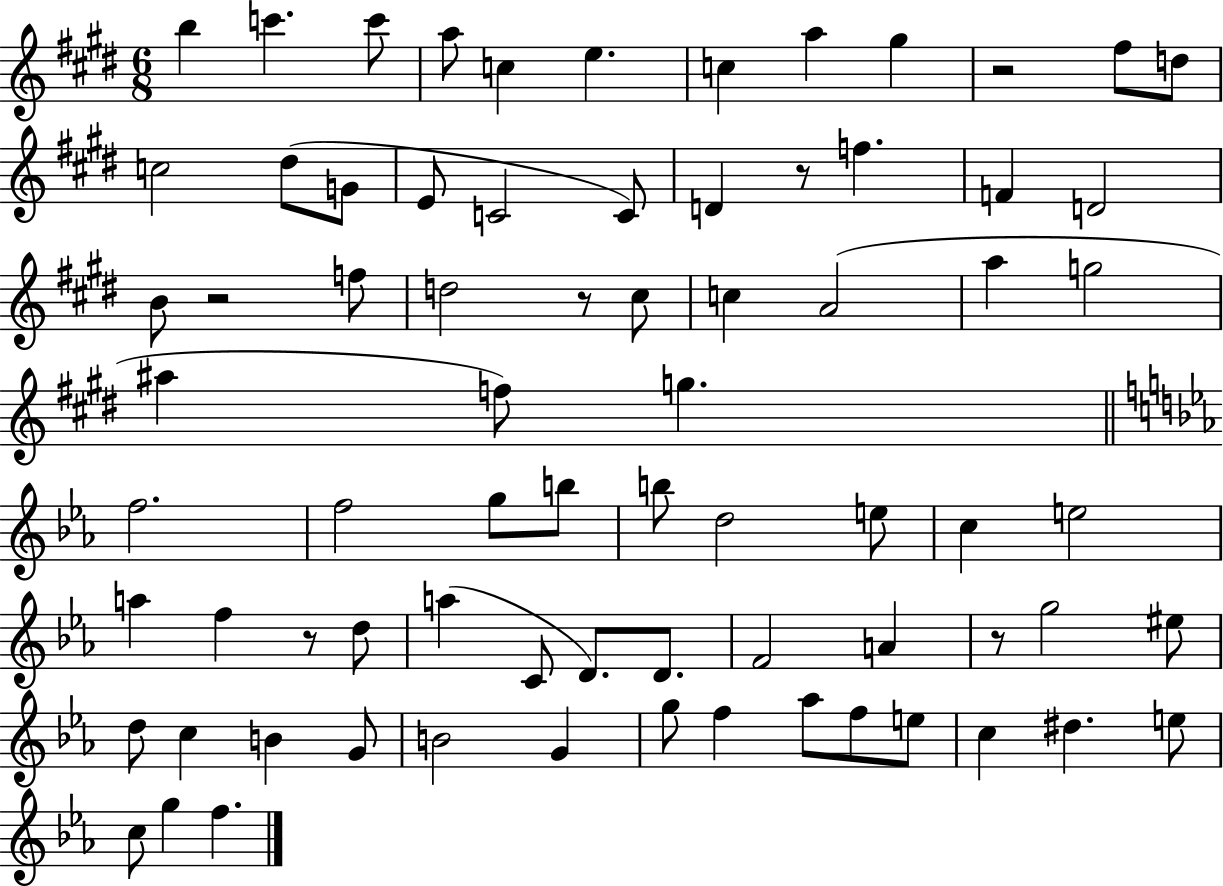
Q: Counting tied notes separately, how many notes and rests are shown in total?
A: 75